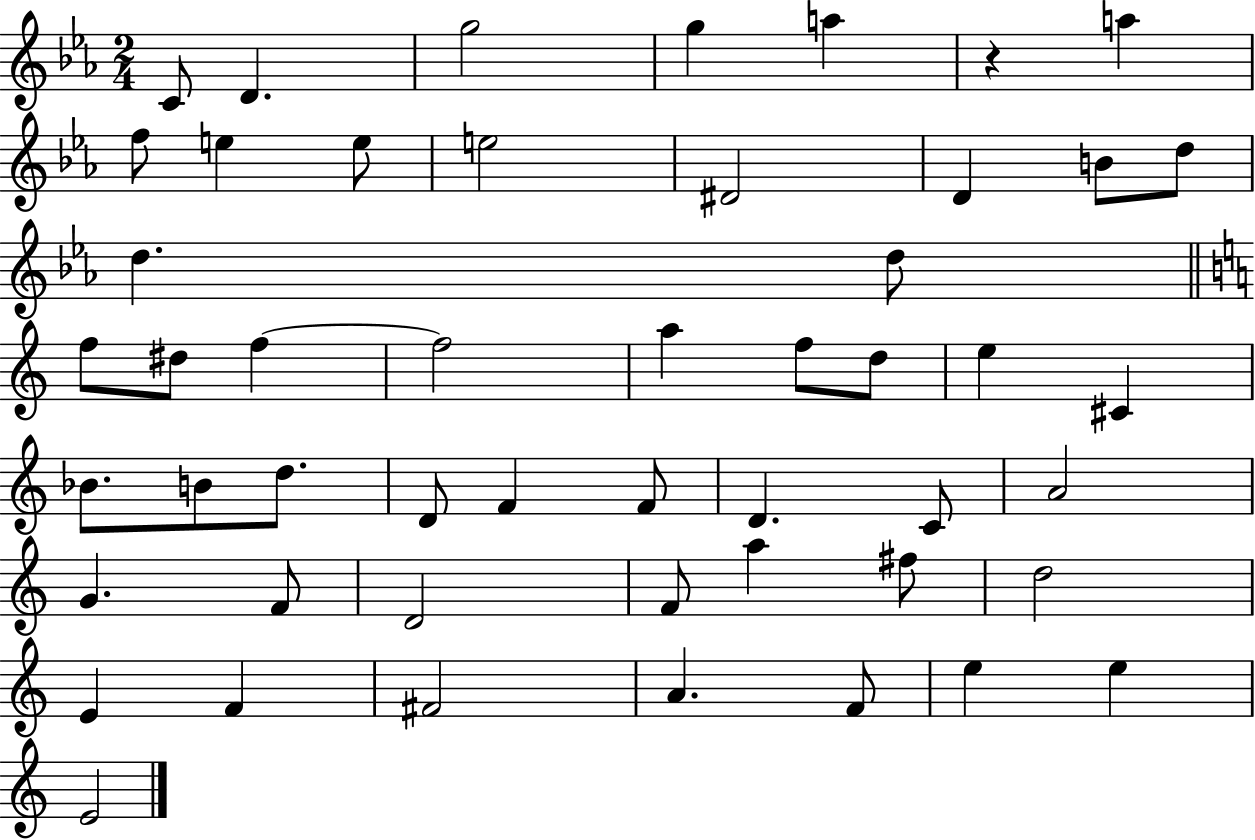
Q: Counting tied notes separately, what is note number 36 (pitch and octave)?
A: F4